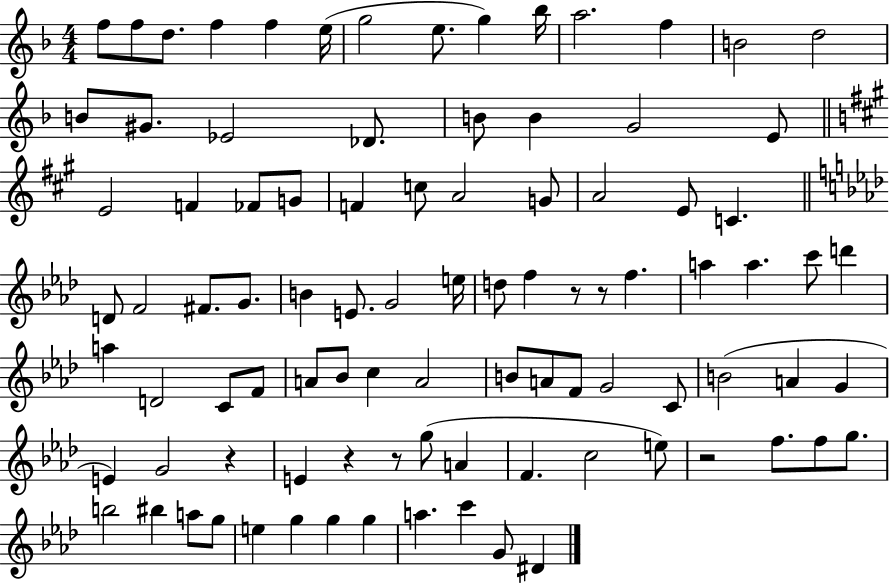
F5/e F5/e D5/e. F5/q F5/q E5/s G5/h E5/e. G5/q Bb5/s A5/h. F5/q B4/h D5/h B4/e G#4/e. Eb4/h Db4/e. B4/e B4/q G4/h E4/e E4/h F4/q Fb4/e G4/e F4/q C5/e A4/h G4/e A4/h E4/e C4/q. D4/e F4/h F#4/e. G4/e. B4/q E4/e. G4/h E5/s D5/e F5/q R/e R/e F5/q. A5/q A5/q. C6/e D6/q A5/q D4/h C4/e F4/e A4/e Bb4/e C5/q A4/h B4/e A4/e F4/e G4/h C4/e B4/h A4/q G4/q E4/q G4/h R/q E4/q R/q R/e G5/e A4/q F4/q. C5/h E5/e R/h F5/e. F5/e G5/e. B5/h B#5/q A5/e G5/e E5/q G5/q G5/q G5/q A5/q. C6/q G4/e D#4/q